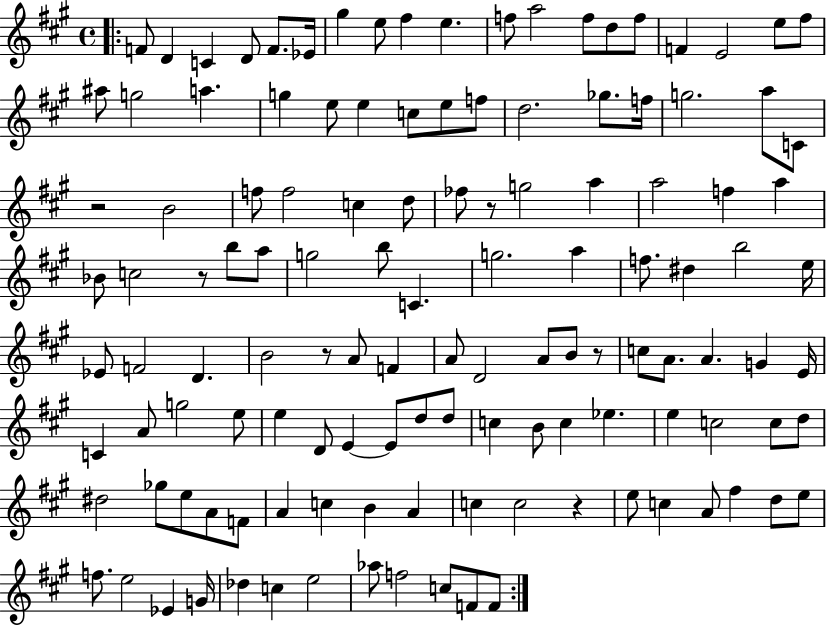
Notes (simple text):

F4/e D4/q C4/q D4/e F4/e. Eb4/s G#5/q E5/e F#5/q E5/q. F5/e A5/h F5/e D5/e F5/e F4/q E4/h E5/e F#5/e A#5/e G5/h A5/q. G5/q E5/e E5/q C5/e E5/e F5/e D5/h. Gb5/e. F5/s G5/h. A5/e C4/e R/h B4/h F5/e F5/h C5/q D5/e Fb5/e R/e G5/h A5/q A5/h F5/q A5/q Bb4/e C5/h R/e B5/e A5/e G5/h B5/e C4/q. G5/h. A5/q F5/e. D#5/q B5/h E5/s Eb4/e F4/h D4/q. B4/h R/e A4/e F4/q A4/e D4/h A4/e B4/e R/e C5/e A4/e. A4/q. G4/q E4/s C4/q A4/e G5/h E5/e E5/q D4/e E4/q E4/e D5/e D5/e C5/q B4/e C5/q Eb5/q. E5/q C5/h C5/e D5/e D#5/h Gb5/e E5/e A4/e F4/e A4/q C5/q B4/q A4/q C5/q C5/h R/q E5/e C5/q A4/e F#5/q D5/e E5/e F5/e. E5/h Eb4/q G4/s Db5/q C5/q E5/h Ab5/e F5/h C5/e F4/e F4/e